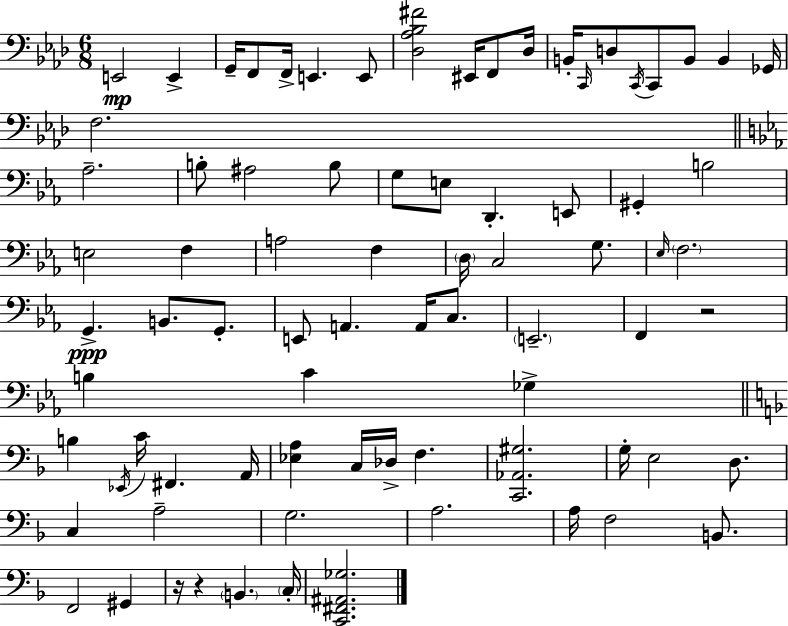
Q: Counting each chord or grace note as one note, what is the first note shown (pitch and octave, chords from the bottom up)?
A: E2